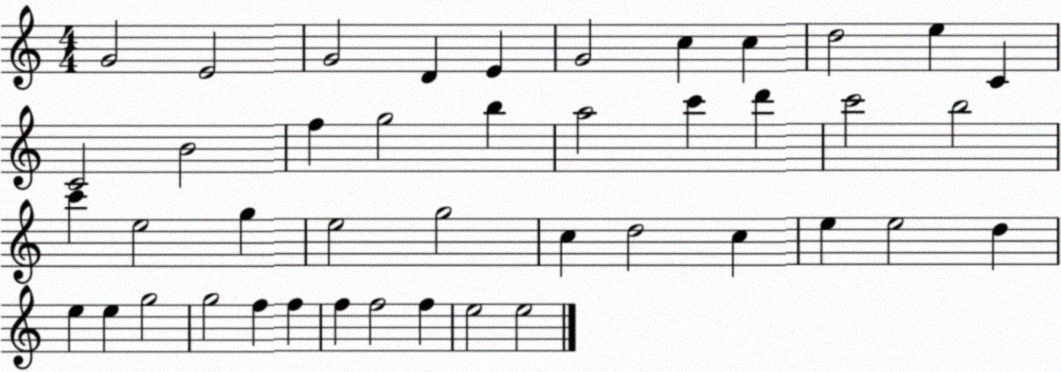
X:1
T:
M:4/4
L:1/8
K:C
G4 E4 | G4 D2 E2 | G4 c2 c2 | d4 e2 C2 |
C4 B4 | f2 g4 b2 | a4 c'2 d'2 | c'4 b4 |
c'2 e4 g2 | e4 g4 | c2 d4 c2 | e2 e4 d2 |
e2 e2 g4 | g4 f2 f2 | f2 f4 f2 | e4 e4 |]